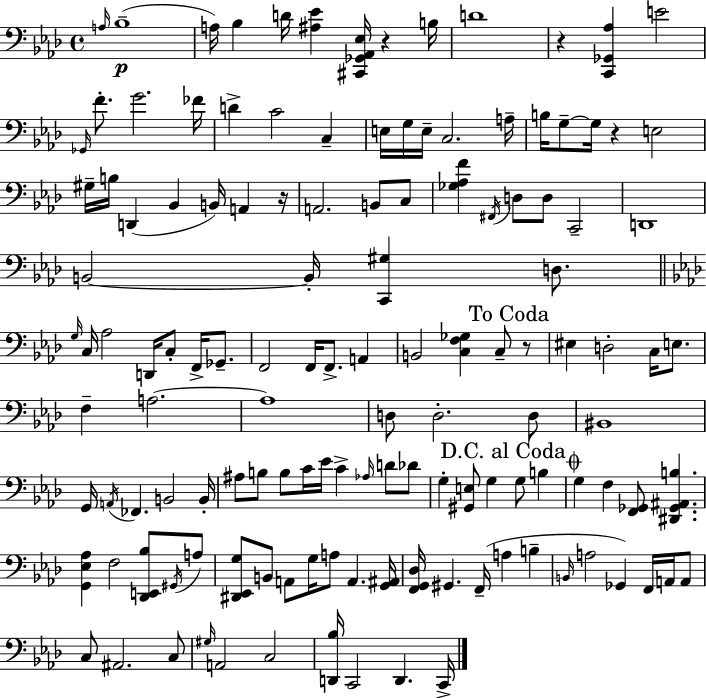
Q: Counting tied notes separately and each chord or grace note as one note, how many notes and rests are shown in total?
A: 132